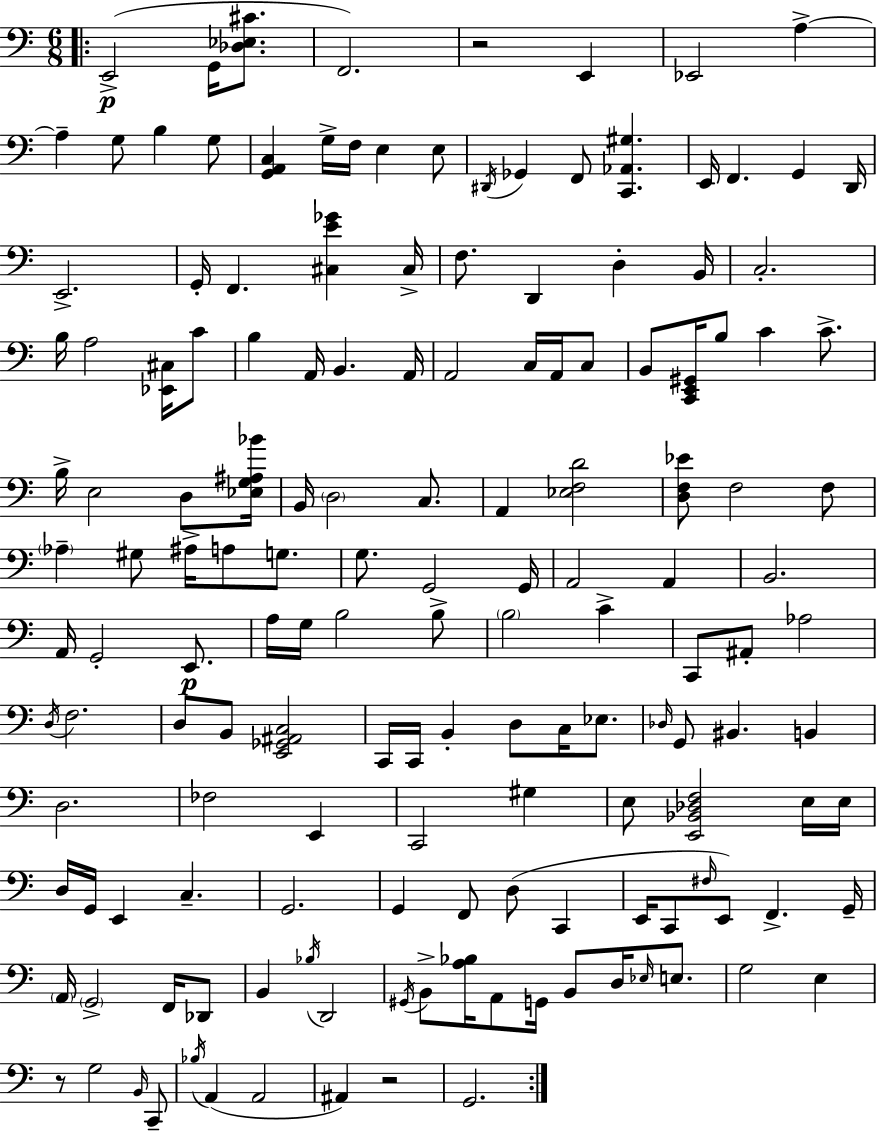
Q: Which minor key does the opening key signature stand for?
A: A minor